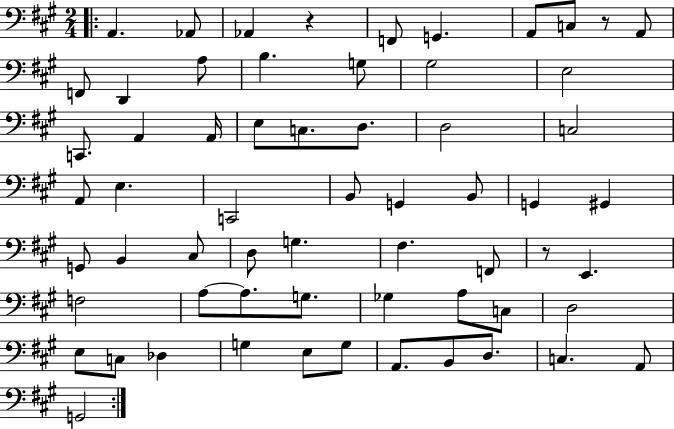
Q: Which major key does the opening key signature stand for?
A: A major